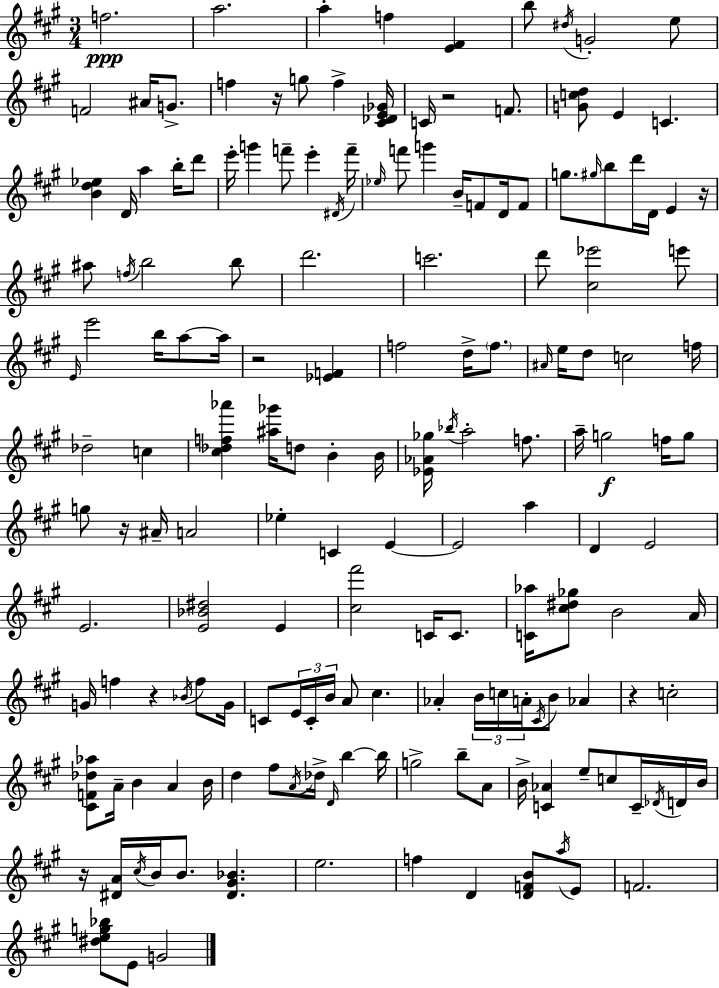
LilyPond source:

{
  \clef treble
  \numericTimeSignature
  \time 3/4
  \key a \major
  f''2.\ppp | a''2. | a''4-. f''4 <e' fis'>4 | b''8 \acciaccatura { dis''16 } g'2-. e''8 | \break f'2 ais'16 g'8.-> | f''4 r16 g''8 f''4-> <cis' des' e' ges'>16 | c'16 r2 f'8. | <g' c'' d''>8 e'4 c'4. | \break <b' d'' ees''>4 d'16 a''4 b''16-. d'''8 | e'''16-. g'''4 f'''8-- e'''4-. \acciaccatura { dis'16 } f'''16-- | \grace { ees''16 } f'''8 g'''4 b'16-- f'8 d'16 f'8 | g''8. \grace { gis''16 } b''8 d'''16 d'16 e'4 r16 | \break ais''8 \acciaccatura { f''16 } b''2 b''8 | d'''2. | c'''2. | d'''8 <cis'' ees'''>2 e'''8 | \break \grace { e'16 } e'''2 b''16 a''8~ a''16 | r2 <ees' f'>4 | f''2 d''16-> \parenthesize f''8. | \grace { ais'16 } e''16 d''8 c''2 f''16 | \break des''2-- c''4 | <cis'' des'' f'' aes'''>4 <ais'' ges'''>16 d''8 b'4-. b'16 | <ees' aes' ges''>16 \acciaccatura { bes''16 } a''2-. f''8. | a''16-- g''2\f f''16 g''8 | \break g''8 r16 ais'16-- a'2 | ees''4-. c'4 e'4~ | e'2 a''4 | d'4 e'2 | \break e'2. | <e' bes' dis''>2 e'4 | <cis'' fis'''>2 c'16 c'8. | <c' aes''>16 <cis'' dis'' ges''>8 b'2 a'16 | \break g'16 f''4 r4 \acciaccatura { bes'16 } f''8 g'16 | c'8 \tuplet 3/2 { e'16 c'16-. b'16 } a'8 cis''4. | aes'4-. \tuplet 3/2 { b'16 c''16 a'16-. } \acciaccatura { cis'16 } b'8 aes'4 | r4 c''2-. | \break <cis' f' des'' aes''>8 a'16-- b'4 a'4 b'16 | d''4 fis''8 \acciaccatura { a'16 } des''16-> \grace { d'16 } b''4~ b''16 | g''2-> b''8-- a'8 | b'16-> <c' aes'>4 e''8-- c''8 c'16-- \acciaccatura { des'16 } d'16 b'16 | \break r16 <dis' a'>16 \acciaccatura { cis''16 } b'16 b'8. <dis' gis' bes'>4. | e''2. | f''4 d'4 <d' f' b'>8 \acciaccatura { a''16 } e'8 | f'2. | \break <dis'' e'' g'' bes''>8 e'8 g'2 | \bar "|."
}